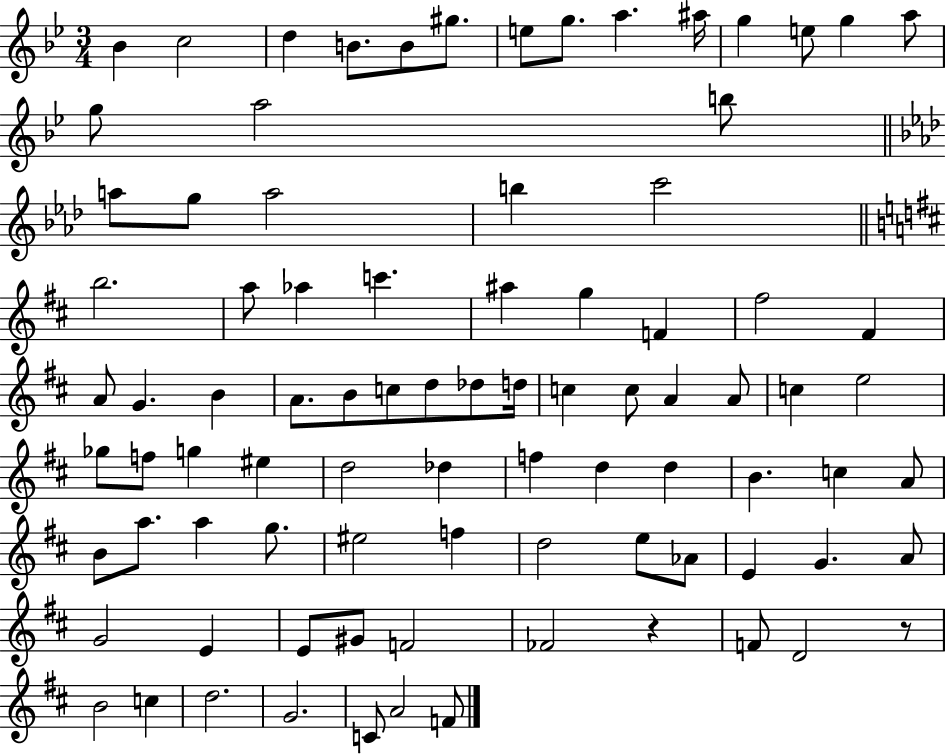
Bb4/q C5/h D5/q B4/e. B4/e G#5/e. E5/e G5/e. A5/q. A#5/s G5/q E5/e G5/q A5/e G5/e A5/h B5/e A5/e G5/e A5/h B5/q C6/h B5/h. A5/e Ab5/q C6/q. A#5/q G5/q F4/q F#5/h F#4/q A4/e G4/q. B4/q A4/e. B4/e C5/e D5/e Db5/e D5/s C5/q C5/e A4/q A4/e C5/q E5/h Gb5/e F5/e G5/q E#5/q D5/h Db5/q F5/q D5/q D5/q B4/q. C5/q A4/e B4/e A5/e. A5/q G5/e. E#5/h F5/q D5/h E5/e Ab4/e E4/q G4/q. A4/e G4/h E4/q E4/e G#4/e F4/h Fb4/h R/q F4/e D4/h R/e B4/h C5/q D5/h. G4/h. C4/e A4/h F4/e